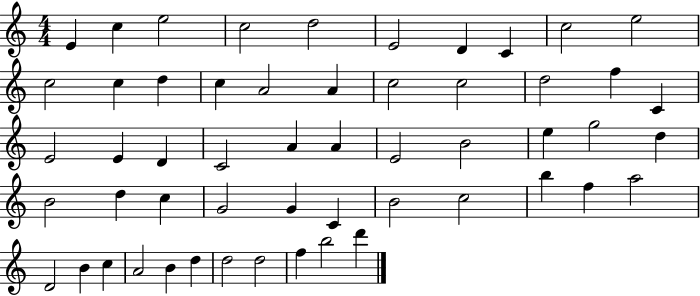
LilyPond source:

{
  \clef treble
  \numericTimeSignature
  \time 4/4
  \key c \major
  e'4 c''4 e''2 | c''2 d''2 | e'2 d'4 c'4 | c''2 e''2 | \break c''2 c''4 d''4 | c''4 a'2 a'4 | c''2 c''2 | d''2 f''4 c'4 | \break e'2 e'4 d'4 | c'2 a'4 a'4 | e'2 b'2 | e''4 g''2 d''4 | \break b'2 d''4 c''4 | g'2 g'4 c'4 | b'2 c''2 | b''4 f''4 a''2 | \break d'2 b'4 c''4 | a'2 b'4 d''4 | d''2 d''2 | f''4 b''2 d'''4 | \break \bar "|."
}